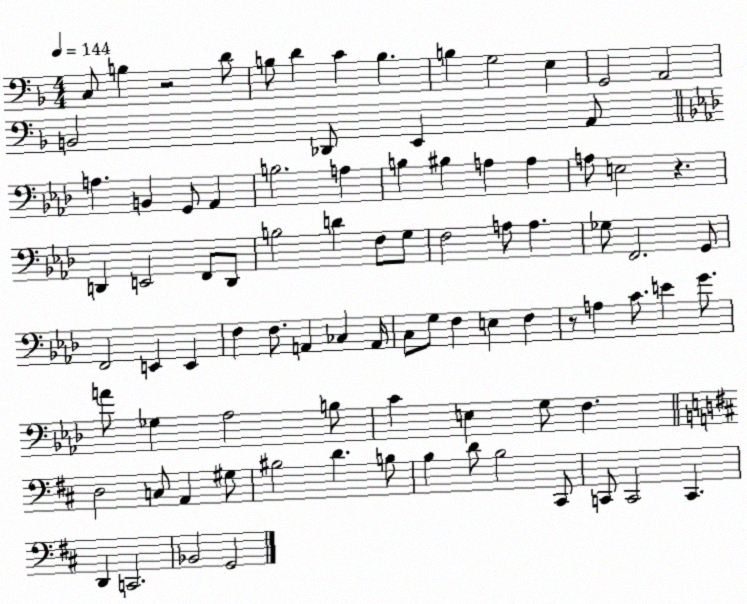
X:1
T:
M:4/4
L:1/8
Q:1/4=144
K:F clef=bass
C, =B,2 z4 D | =B, D2 C2 =B,3 | =B,2 G,4 E,2 | G,,4 A,,4 |
=B,,4 _D,, E,,2 A,, ||
K:Ab clef=bass
=A,3 =B,,2 G,, _A,,2 | =B,6 =A,2 | =B,2 ^B,2 =A,2 =A,2 | =A, =E,4 z3 |
=D,,2 =E,,4 F,, =D,, | =B,4 =D2 F, G, | F,4 =A, =A,3 | _G, F,,6 =G,, |
F,,4 =E,,2 =E,,2 | F,2 F,3/2 =A,,2 _C,2 =A,,/2 | C, G, F,2 =E,2 F,2 | z =A,2 C3/2 =E2 G3/2 |
=A _G,2 _A,4 =B, | C2 =E,2 G, F,3 ||
K:D clef=bass
D,4 =C, A,,2 ^G, | ^B,4 D3 =B, | B,2 D B,4 C,, | =C,, =C,,4 =C,,3 |
D,,2 =C,,6 | _B,,4 G,,4 |]